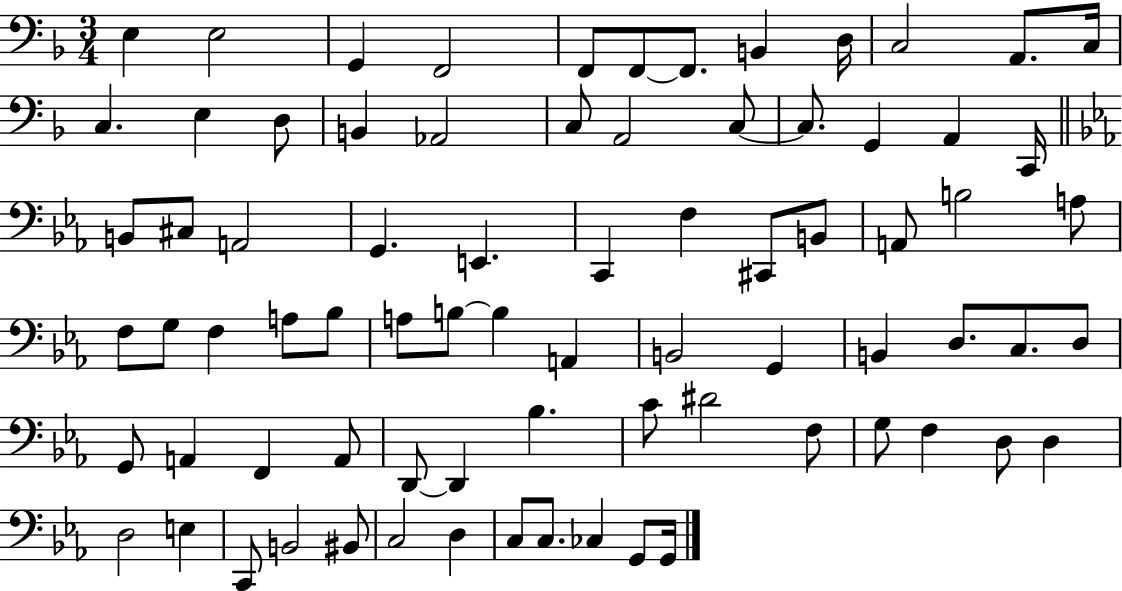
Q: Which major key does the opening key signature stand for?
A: F major